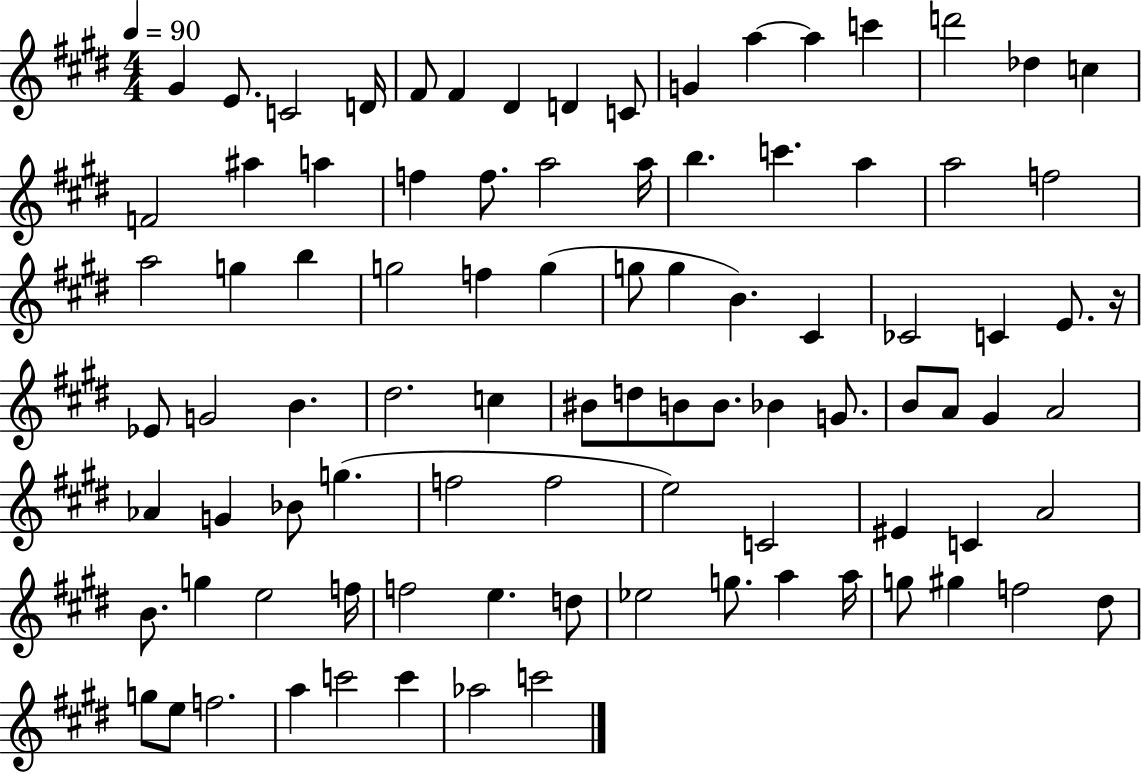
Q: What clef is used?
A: treble